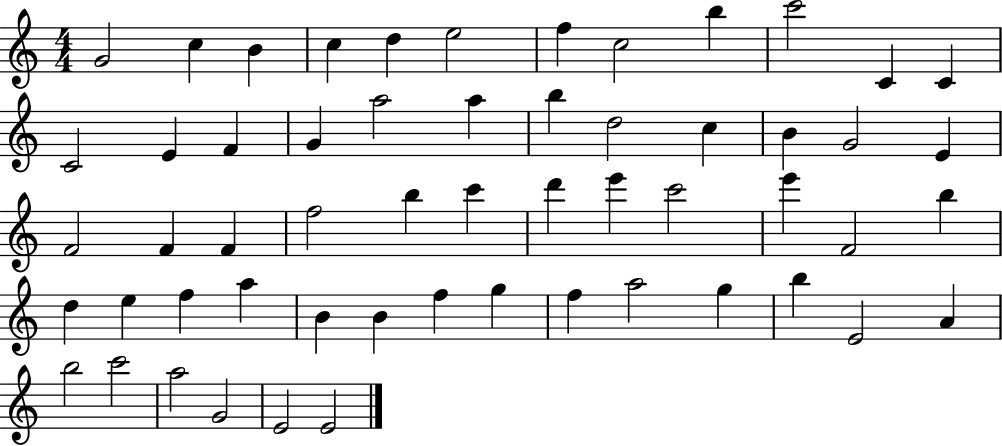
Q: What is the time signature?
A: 4/4